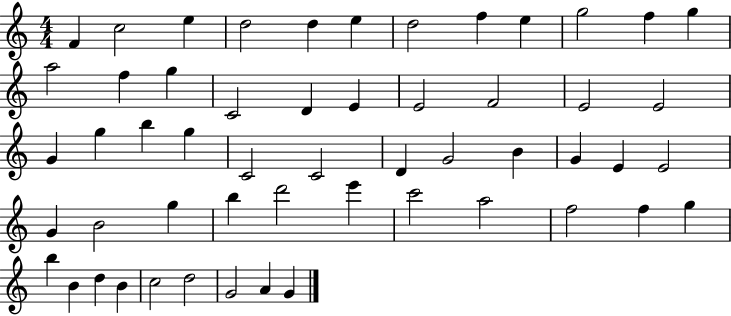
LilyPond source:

{
  \clef treble
  \numericTimeSignature
  \time 4/4
  \key c \major
  f'4 c''2 e''4 | d''2 d''4 e''4 | d''2 f''4 e''4 | g''2 f''4 g''4 | \break a''2 f''4 g''4 | c'2 d'4 e'4 | e'2 f'2 | e'2 e'2 | \break g'4 g''4 b''4 g''4 | c'2 c'2 | d'4 g'2 b'4 | g'4 e'4 e'2 | \break g'4 b'2 g''4 | b''4 d'''2 e'''4 | c'''2 a''2 | f''2 f''4 g''4 | \break b''4 b'4 d''4 b'4 | c''2 d''2 | g'2 a'4 g'4 | \bar "|."
}